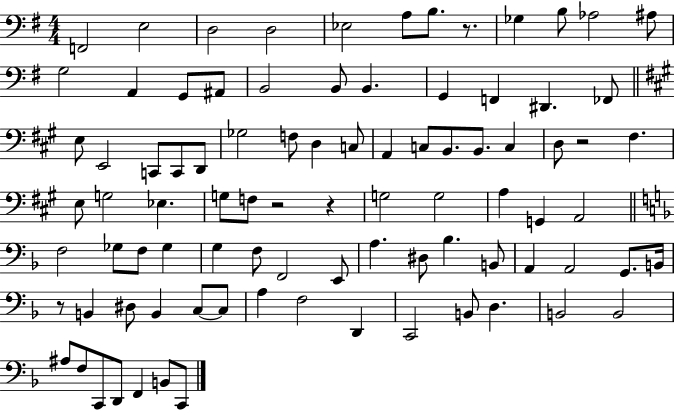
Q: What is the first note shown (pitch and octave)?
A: F2